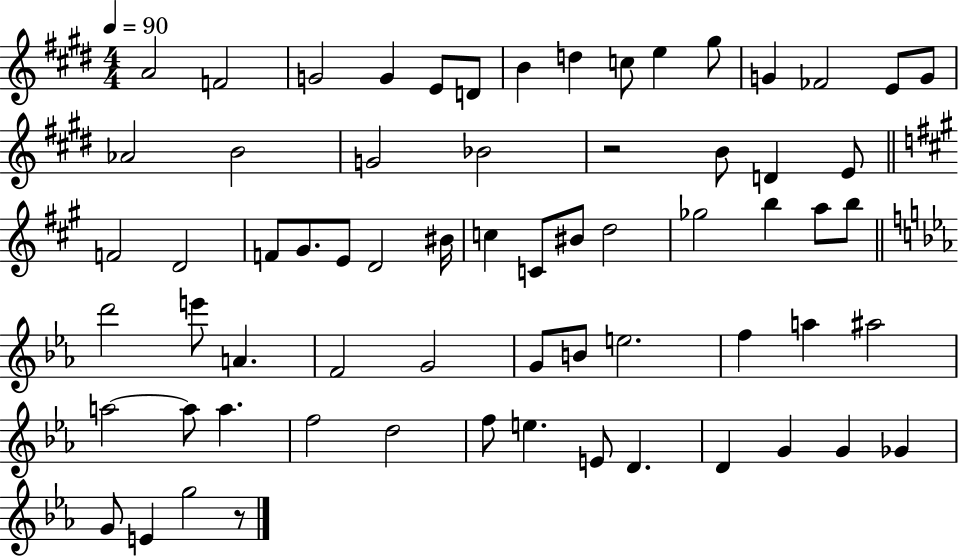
A4/h F4/h G4/h G4/q E4/e D4/e B4/q D5/q C5/e E5/q G#5/e G4/q Fb4/h E4/e G4/e Ab4/h B4/h G4/h Bb4/h R/h B4/e D4/q E4/e F4/h D4/h F4/e G#4/e. E4/e D4/h B#4/s C5/q C4/e B#4/e D5/h Gb5/h B5/q A5/e B5/e D6/h E6/e A4/q. F4/h G4/h G4/e B4/e E5/h. F5/q A5/q A#5/h A5/h A5/e A5/q. F5/h D5/h F5/e E5/q. E4/e D4/q. D4/q G4/q G4/q Gb4/q G4/e E4/q G5/h R/e